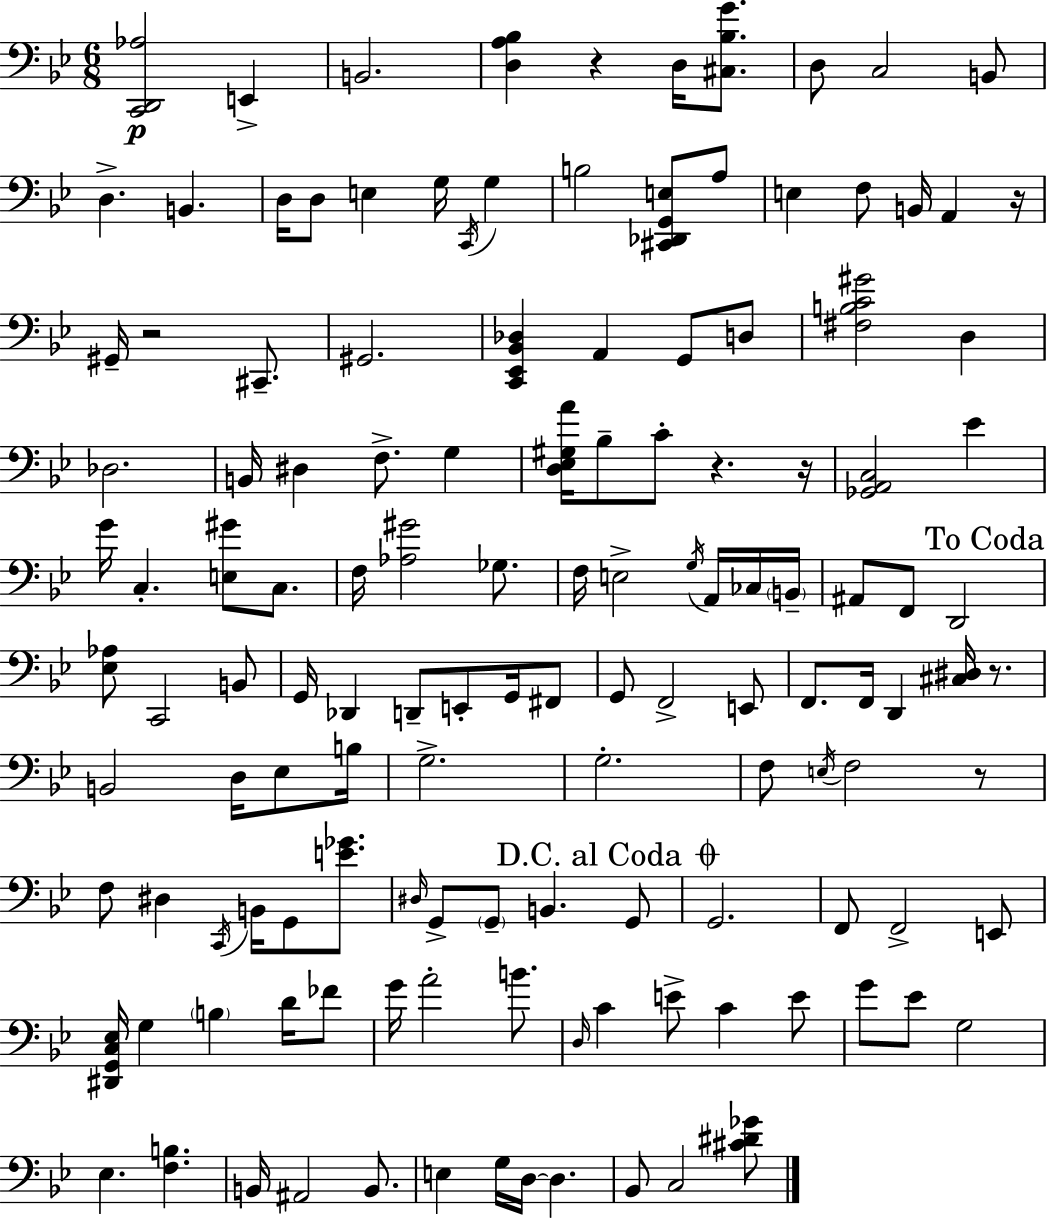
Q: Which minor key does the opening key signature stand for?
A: G minor